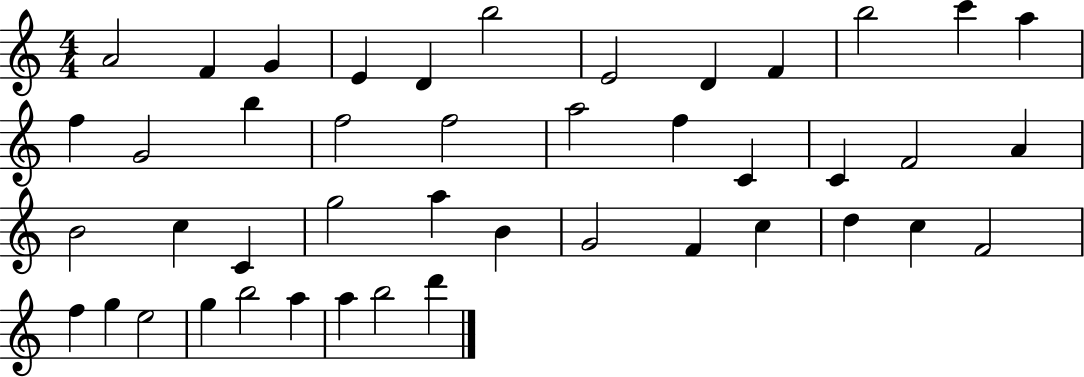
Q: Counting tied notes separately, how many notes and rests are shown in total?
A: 44